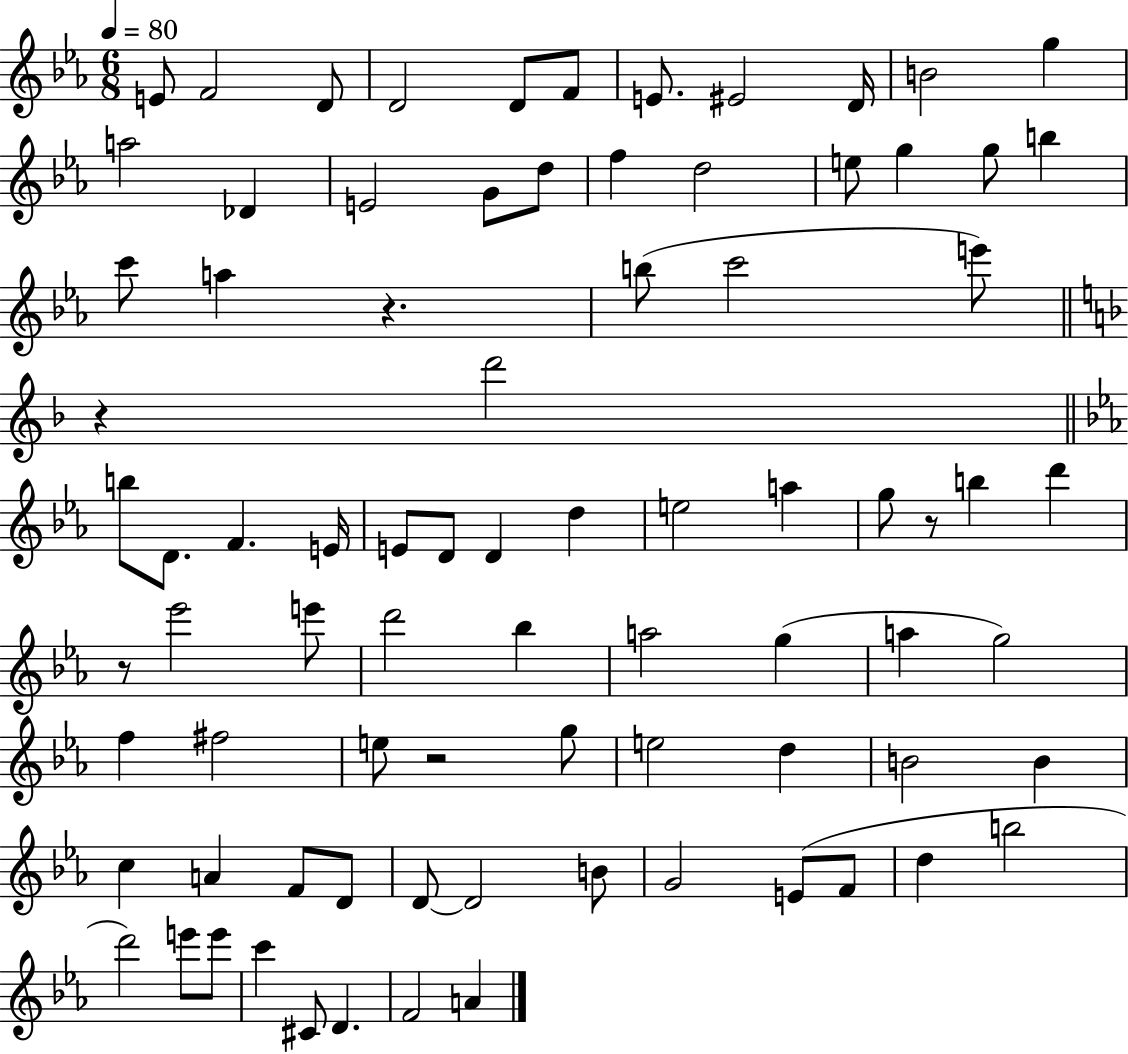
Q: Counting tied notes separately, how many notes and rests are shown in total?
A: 82